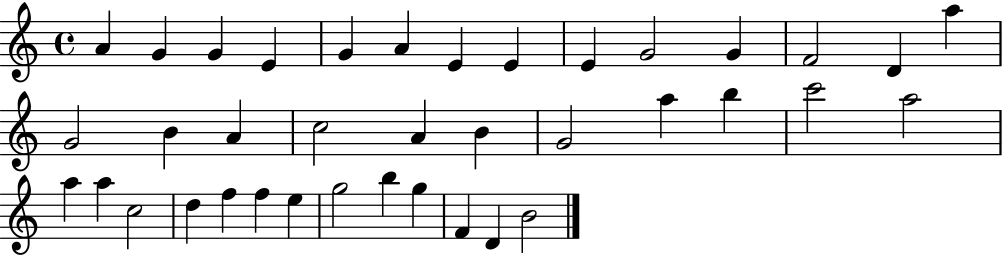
X:1
T:
M:C
L:1/8
K:C
A2 G2 G2 E2 | G2 A2 E2 E2 | E2 G4 G2 | F4 D2 a2 |
G4 B2 A2 | c4 A2 B2 | G4 a2 b2 | c'4 a4 |
a2 a2 c4 | d2 f2 f2 e2 | g4 b2 g2 | F2 D2 B4 |]